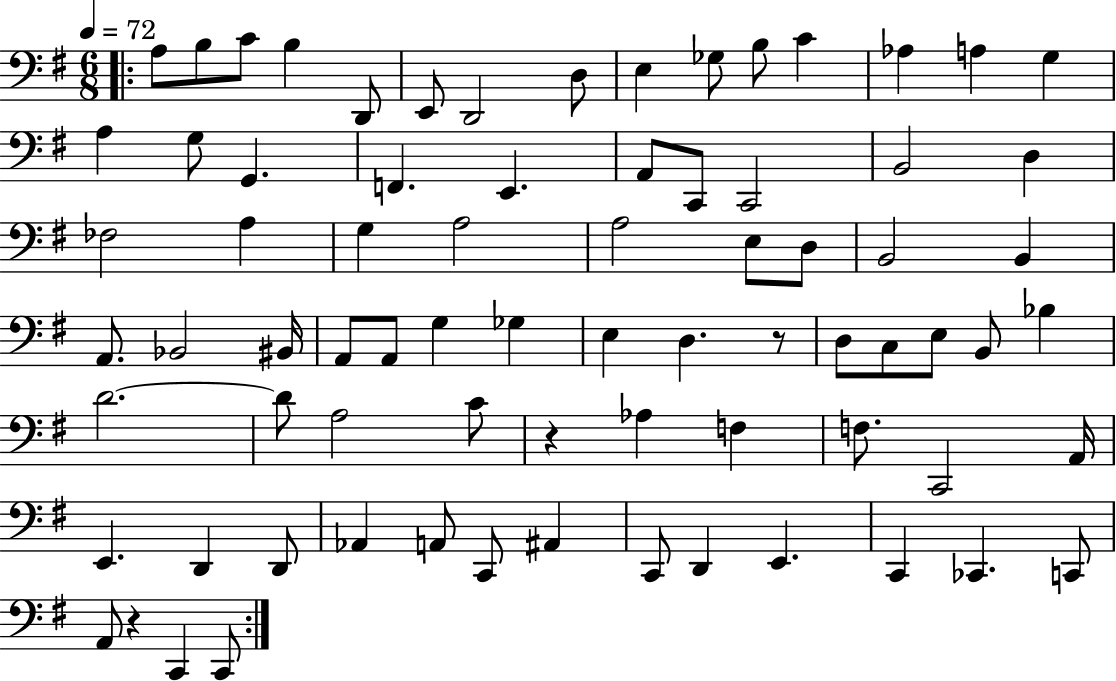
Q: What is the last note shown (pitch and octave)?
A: C2